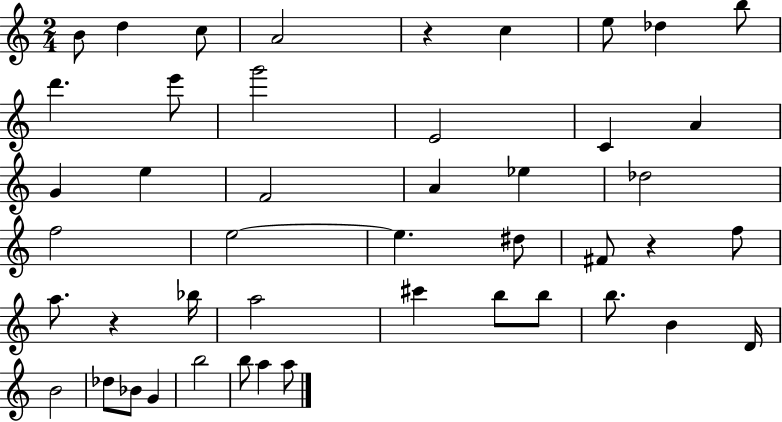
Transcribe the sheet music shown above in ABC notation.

X:1
T:
M:2/4
L:1/8
K:C
B d2 c | A4 | z2 c2 | e _d2 b |
d'3 e' | g'4 | E4 | C2 A2 |
G2 e2 | F4 | A2 _e2 | _d4 |
f4 | e4- | e3 ^d | ^F z2 =f |
a3/2 z2 _b/2 | a4 | ^c'2 b b | b3/2 B2 D/2 |
B4 | _d _B G2 | b4 | b a2 a |]